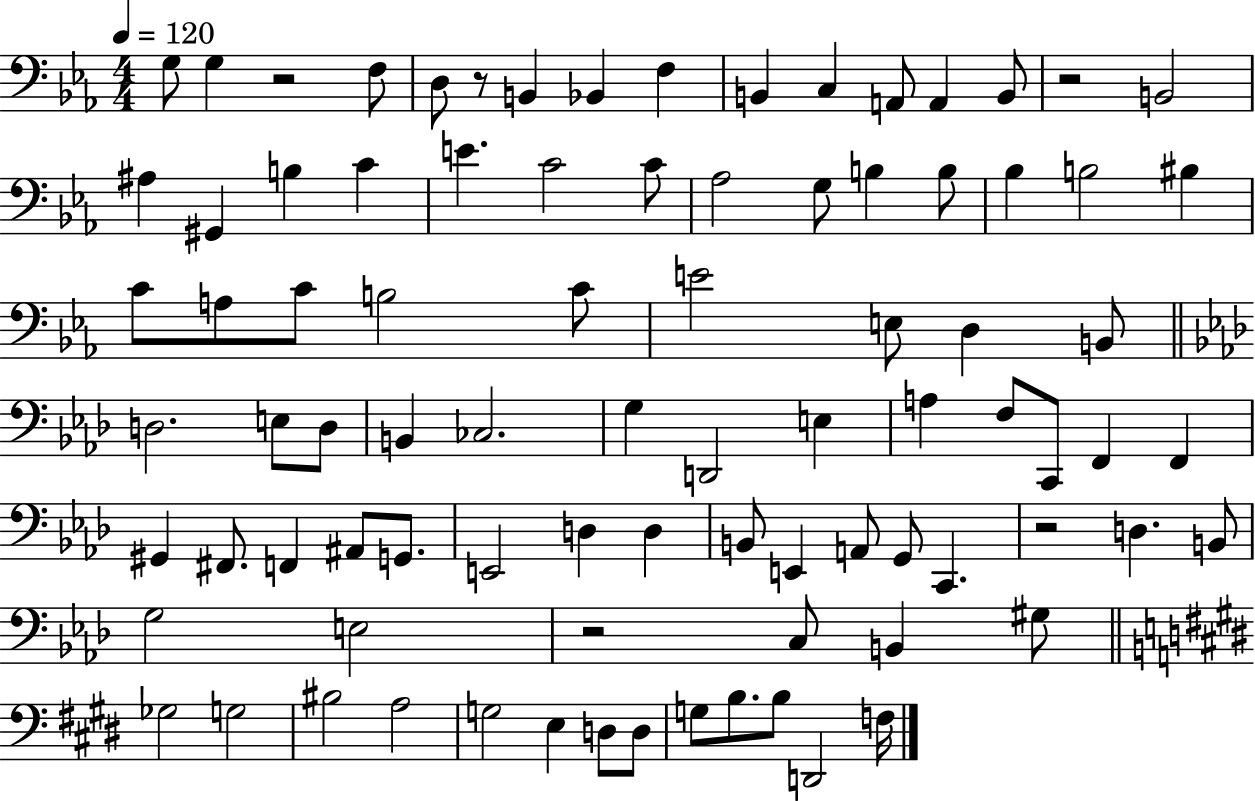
G3/e G3/q R/h F3/e D3/e R/e B2/q Bb2/q F3/q B2/q C3/q A2/e A2/q B2/e R/h B2/h A#3/q G#2/q B3/q C4/q E4/q. C4/h C4/e Ab3/h G3/e B3/q B3/e Bb3/q B3/h B#3/q C4/e A3/e C4/e B3/h C4/e E4/h E3/e D3/q B2/e D3/h. E3/e D3/e B2/q Cb3/h. G3/q D2/h E3/q A3/q F3/e C2/e F2/q F2/q G#2/q F#2/e. F2/q A#2/e G2/e. E2/h D3/q D3/q B2/e E2/q A2/e G2/e C2/q. R/h D3/q. B2/e G3/h E3/h R/h C3/e B2/q G#3/e Gb3/h G3/h B#3/h A3/h G3/h E3/q D3/e D3/e G3/e B3/e. B3/e D2/h F3/s